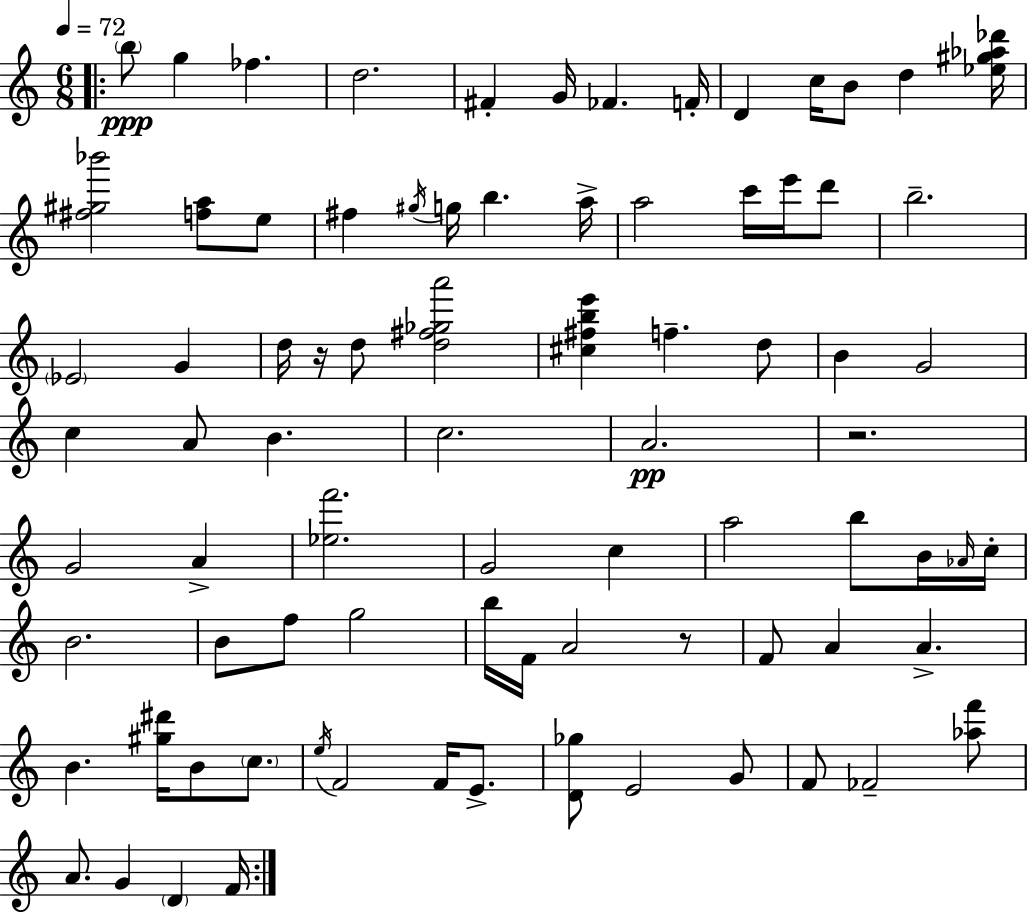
{
  \clef treble
  \numericTimeSignature
  \time 6/8
  \key a \minor
  \tempo 4 = 72
  \repeat volta 2 { \bar ".|:" \parenthesize b''8\ppp g''4 fes''4. | d''2. | fis'4-. g'16 fes'4. f'16-. | d'4 c''16 b'8 d''4 <ees'' gis'' aes'' des'''>16 | \break <fis'' gis'' bes'''>2 <f'' a''>8 e''8 | fis''4 \acciaccatura { gis''16 } g''16 b''4. a''16-> | a''2 c'''16 e'''16 d'''8 | b''2.-- | \break \parenthesize ees'2 g'4 | d''16 r16 d''8 <d'' fis'' ges'' a'''>2 | <cis'' fis'' b'' e'''>4 f''4.-- d''8 | b'4 g'2 | \break c''4 a'8 b'4. | c''2. | a'2.\pp | r2. | \break g'2 a'4-> | <ees'' f'''>2. | g'2 c''4 | a''2 b''8 b'16 \grace { aes'16 } c''16-. | \break b'2. | b'8 f''8 g''2 | b''16 f'16 a'2 r8 | f'8 a'4 a'4.-> | \break b'4. <gis'' dis'''>16 b'8 \parenthesize c''8. | \acciaccatura { e''16 } f'2 f'16 e'8.-> | <d' ges''>8 e'2 g'8 | f'8 fes'2-- <aes'' f'''>8 | \break a'8. g'4 \parenthesize d'4 f'16 | }
}